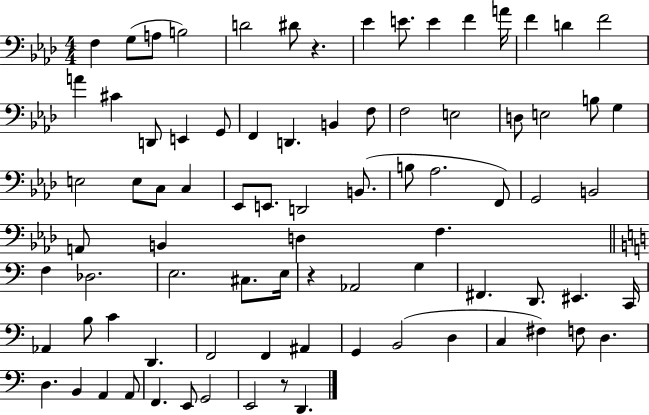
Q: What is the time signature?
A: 4/4